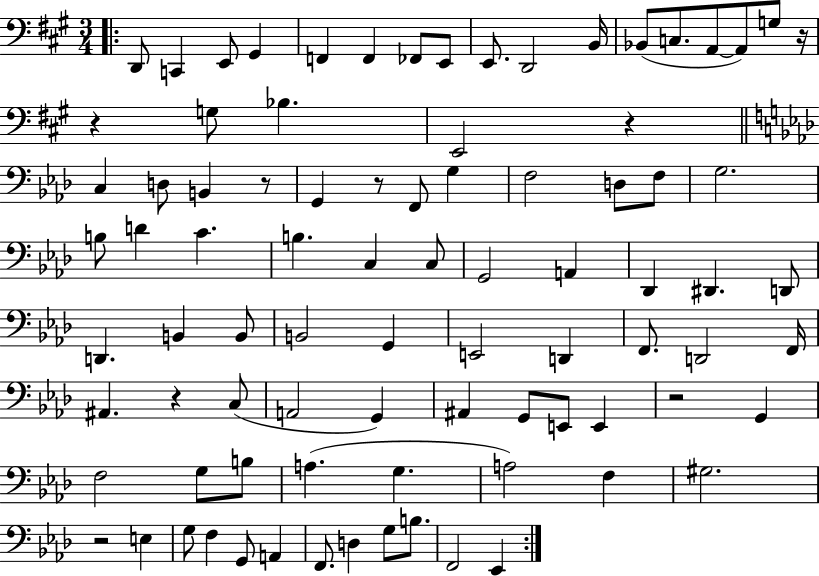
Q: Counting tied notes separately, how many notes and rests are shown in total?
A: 86